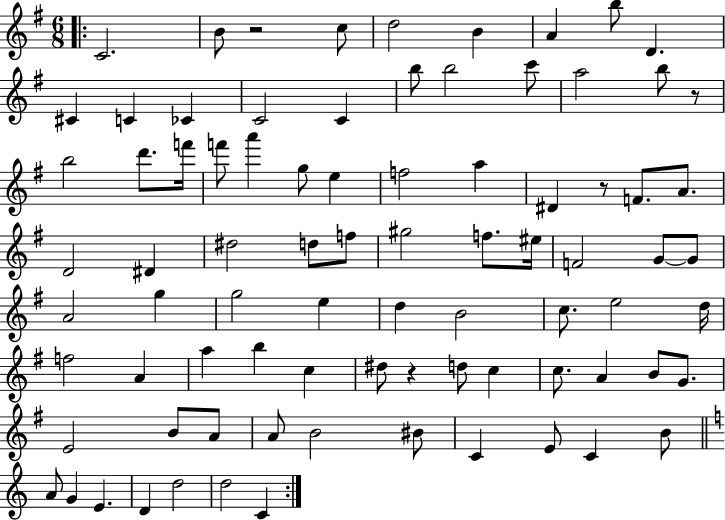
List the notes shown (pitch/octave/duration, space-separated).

C4/h. B4/e R/h C5/e D5/h B4/q A4/q B5/e D4/q. C#4/q C4/q Cb4/q C4/h C4/q B5/e B5/h C6/e A5/h B5/e R/e B5/h D6/e. F6/s F6/e A6/q G5/e E5/q F5/h A5/q D#4/q R/e F4/e. A4/e. D4/h D#4/q D#5/h D5/e F5/e G#5/h F5/e. E#5/s F4/h G4/e G4/e A4/h G5/q G5/h E5/q D5/q B4/h C5/e. E5/h D5/s F5/h A4/q A5/q B5/q C5/q D#5/e R/q D5/e C5/q C5/e. A4/q B4/e G4/e. E4/h B4/e A4/e A4/e B4/h B#4/e C4/q E4/e C4/q B4/e A4/e G4/q E4/q. D4/q D5/h D5/h C4/q